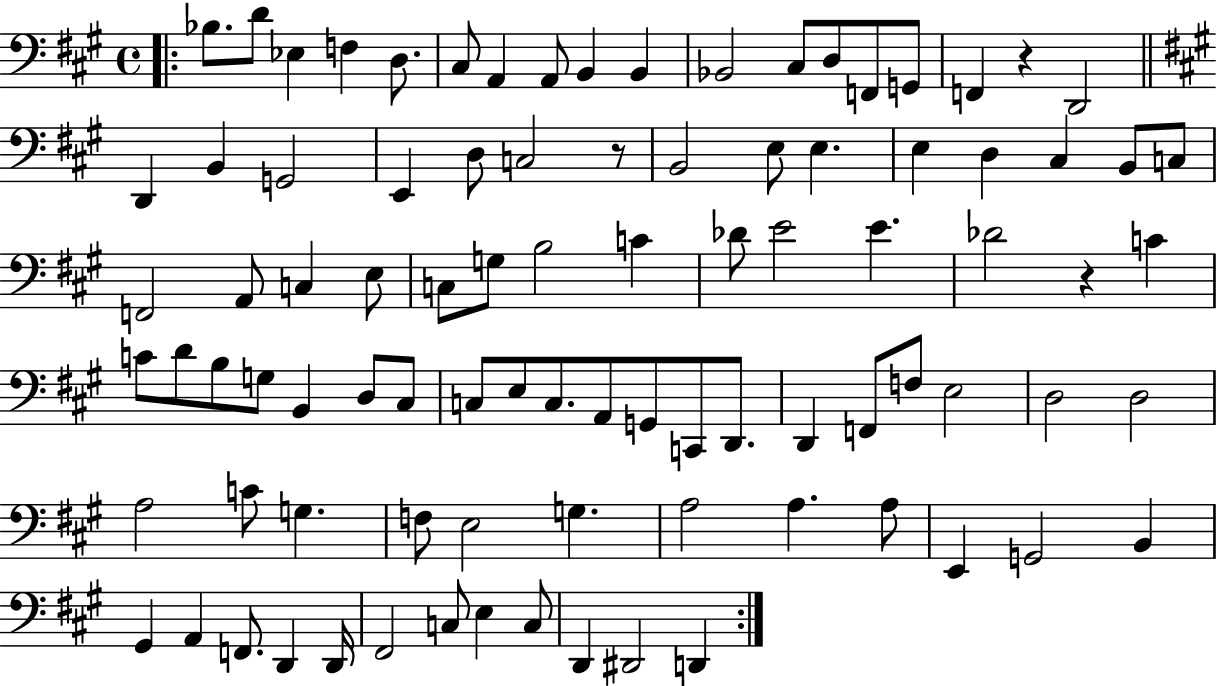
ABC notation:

X:1
T:
M:C
L:1/8
K:A clef=bass
|: _B,3/2 D _E,2 =F,2 D,3/2 | C, A,,2 A,, B,,2 B,,2 | _B,,4 C, D, =F,, =G,, | =F,,2 z2 D,,4 ||
K:A clef=bass
D,,2 B,,2 =G,,4 | E,,2 D, =C,4 z | B,,4 E, E,3 | E,2 D,2 C,2 B,, =C, |
=F,,4 A,, =C,2 E, | =C, =G, B,4 =C2 | _D E4 E3 | _D4 z2 =C2 |
=C D B, =G, B,,2 D, ^C, | =C, E, =C,3/2 A,, =G,, =C,, D,,3/2 | D,,2 =F,, =F, E,4 | D,4 D,4 |
A,4 =C =G,3 | =F, E,4 =G,3 | A,4 A,3 A, | E,,2 =G,,4 B,,2 |
G,,2 A,,2 =F,,3/2 D,,2 D,,/2 | F,,4 =C, E,2 =C, | D,,2 ^D,,4 =D,,2 :|